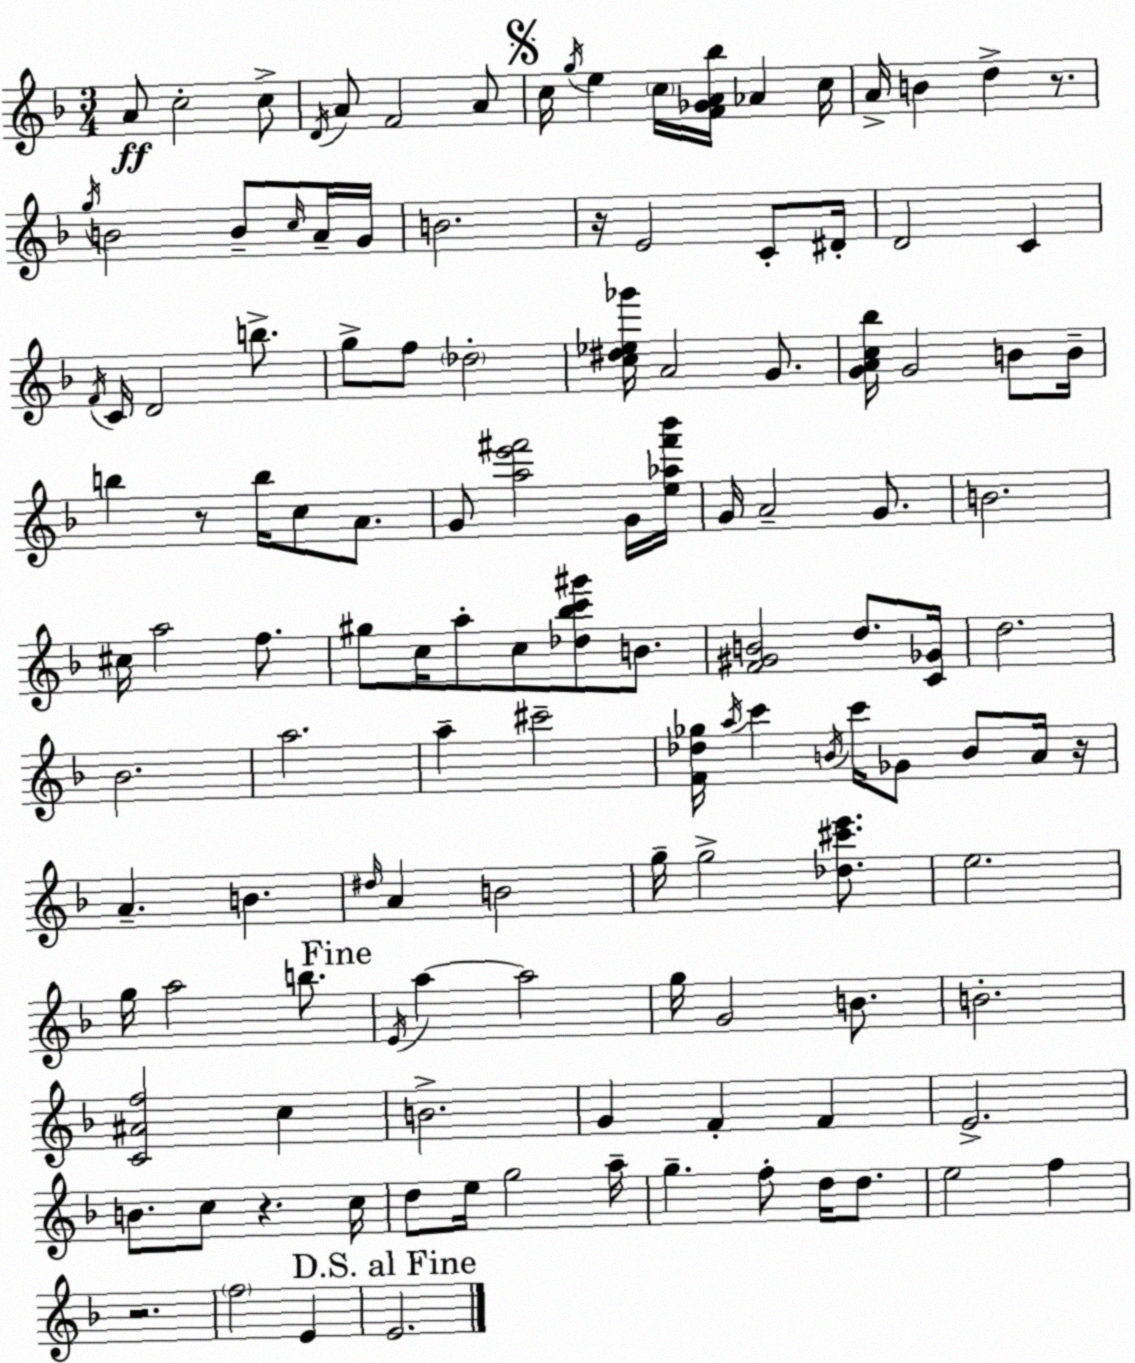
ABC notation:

X:1
T:
M:3/4
L:1/8
K:Dm
!ff!A .c4 !accent!c | {/D/2} A F4 A !segno!| c/2 {/g/2} e2 c/2 [F_GAb]/2 _A2 c/2 | !accent!A/2 =B2 !accent!d2 z3/2 |
{/g/2} =B4 !tenuto!=B {c/2} !tenuto!A/2 G/2 | =B6 | z/2 E4 .C .^D/2 | D4 C2 |
{/F/2} C/2 D4 !accent!=b3/2 | !accent!g f ._d4 | [c^d_e_g']/2 A4 =G3/2 | [GAcb]/2 G4 =B !tenuto!=B/2 |
=b2 z =b/2 c A3/2 | G [ae'^f']4 G/2 [e_a^f'b']/2 | G/2 !tenuto!A4 G3/2 | =B6 |
^c/2 a4 f3/2 | ^g c/2 .a c [_dbc'^g'] =B3/2 | [F^G=B]4 d3/2 [C_G]/2 | d6 |
B6 | a6 | !tenuto!a2 !tenuto!^c'4 | [F_d_g]/2 {/a/2} c'2 {/=B/2} c'/2 _G =B A/2 z/2 |
!tenuto!A3 =B3 | {^d/2} A2 =B4 | !tenuto!g/2 !accent!g4 [_d^c'e']3/2 | e6 |
g/2 a4 =b3/2 "^Fine"| {/E/2} a2- a4 | g/2 G4 =B3/2 | .=B6 |
[C^Af]4 c2 | !accent!=B6 | G2 .F2 F2 | !accent!E6 |
=B3/2 c z3 c/2 | d e/2 g4 !tenuto!a/2 | !tenuto!g3 .f d/2 d3/2 | e4 f2 |
z6 | f4 E2 | E6 "^D.S. al Fine"|]